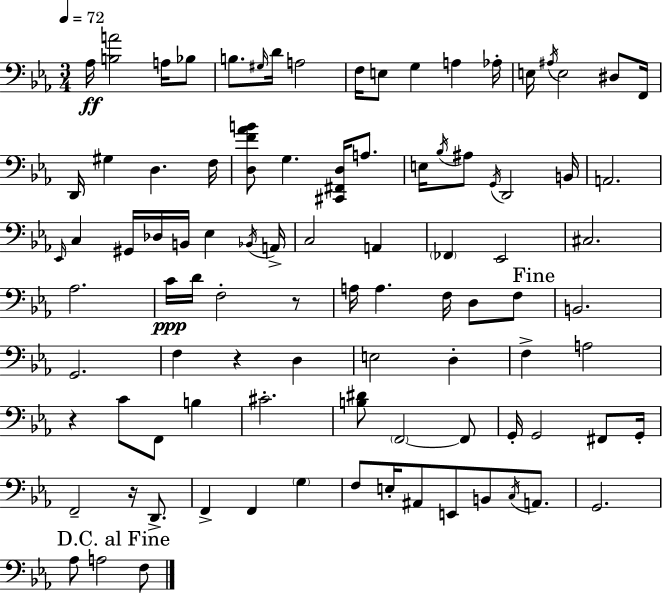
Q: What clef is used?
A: bass